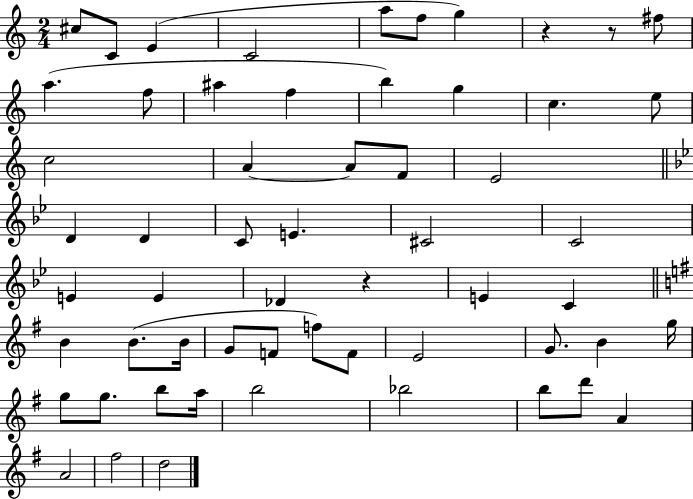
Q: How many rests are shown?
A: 3